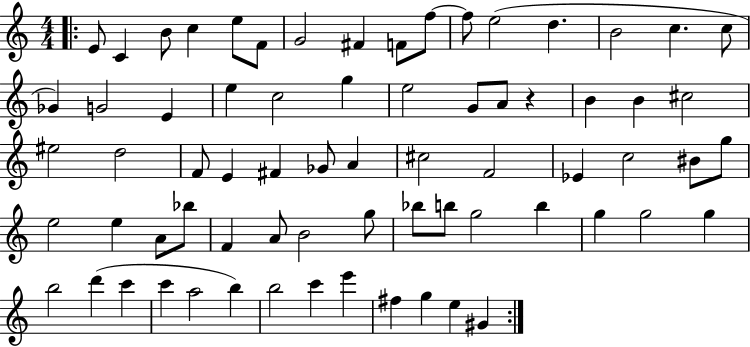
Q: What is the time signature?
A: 4/4